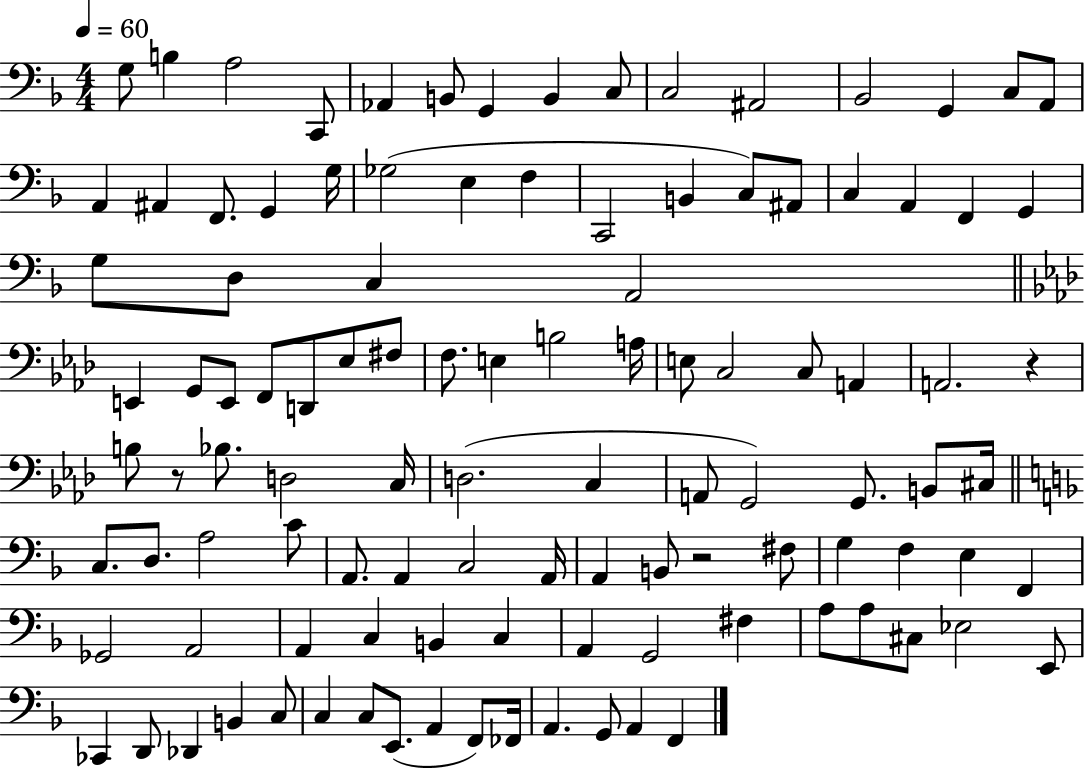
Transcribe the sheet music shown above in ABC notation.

X:1
T:
M:4/4
L:1/8
Q:1/4=60
K:F clef=bass
G, =B,2 A,4 C,, | _A,,2 =B,, G,,2 =B,,2 C, | C,4 ^A,,4 | B,,4 G,,2 C, A,, |
A,,2 ^A,,2 F,,3/2 G,,2 G,/2 | (_G,4 E,2 F,2 | C,,4 =B,,2 C,) ^A,, | C,2 A,,2 F,,2 G,,2 |
G, D, C,2 A,,4 ||
K:Ab clef=bass
=E,,2 G,, =E,, F,, =D,, _E, ^F, | F,3/2 =E,2 =B,4 =A,/2 | =E, C,4 C, =A,,2 | =A,,6 z2 |
=B, z _B,3/2 =D,4 C,/2 | (=D,6 C,2 | =A,, G,,4) G,,3/2 =B,, ^C,/2 ||
K:Dm clef=bass
C,3/2 D,3/2 A,4 C | A,,3/2 A,,2 C,4 A,,/2 | A,,2 =B,, z4 ^F, | G,2 F,2 E,2 F,,2 |
_G,,4 A,,4 | A,,2 C,2 =B,,2 C,2 | A,,2 G,,4 ^F,2 | A, A, ^C, _E,4 =E,, |
_C,,2 D,, _D,,2 =B,,2 =C, | C,2 C, (E,,3/2 A,,2 F,,) _F,,/2 | A,,3 G,, A,,2 F,,2 |]